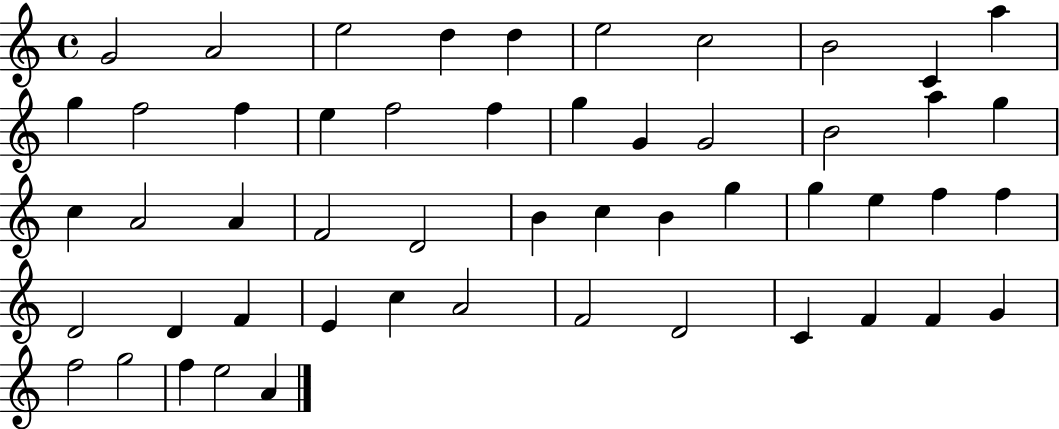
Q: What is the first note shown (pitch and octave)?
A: G4